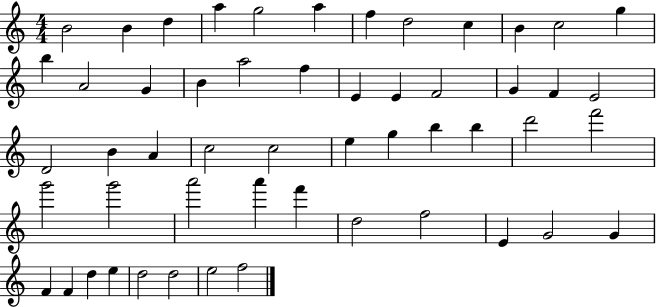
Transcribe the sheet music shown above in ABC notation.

X:1
T:
M:4/4
L:1/8
K:C
B4 B2 d2 | a2 g4 a2 | f2 d4 c2 | B2 c4 g2 |
b2 A4 G2 | B2 a4 f2 | E2 E2 F4 | G2 F2 E4 |
D4 B2 A2 | c4 c4 | e2 g2 b2 b2 | d'4 f'4 |
g'4 g'4 | a'4 a'2 f'2 | d4 f4 | E2 G4 G2 |
F2 F2 d2 e2 | d4 d4 | e4 f4 |]